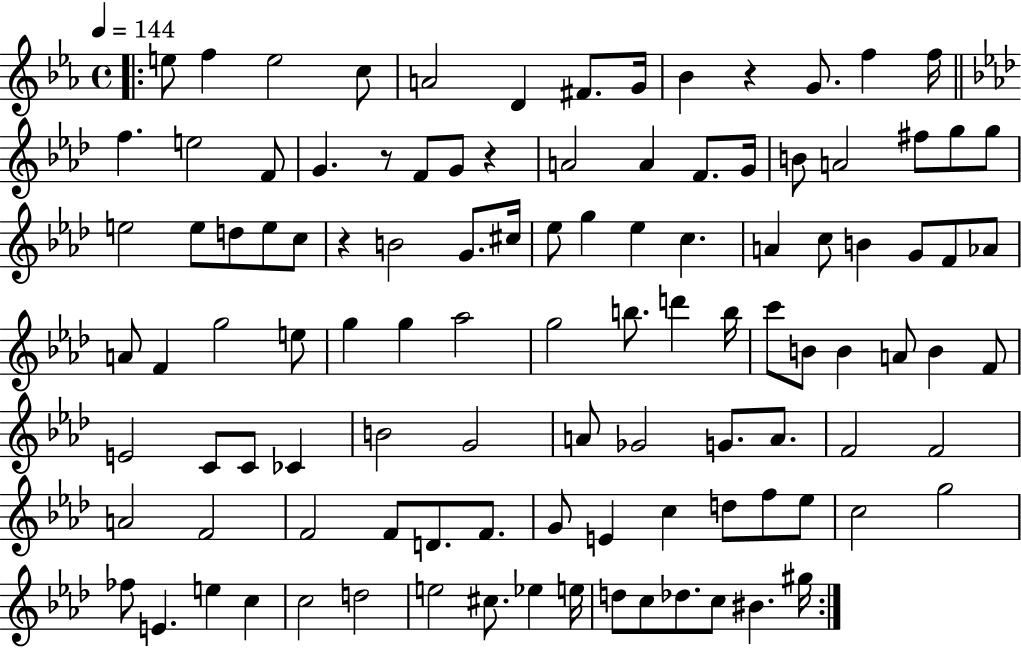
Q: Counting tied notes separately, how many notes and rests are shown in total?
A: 108